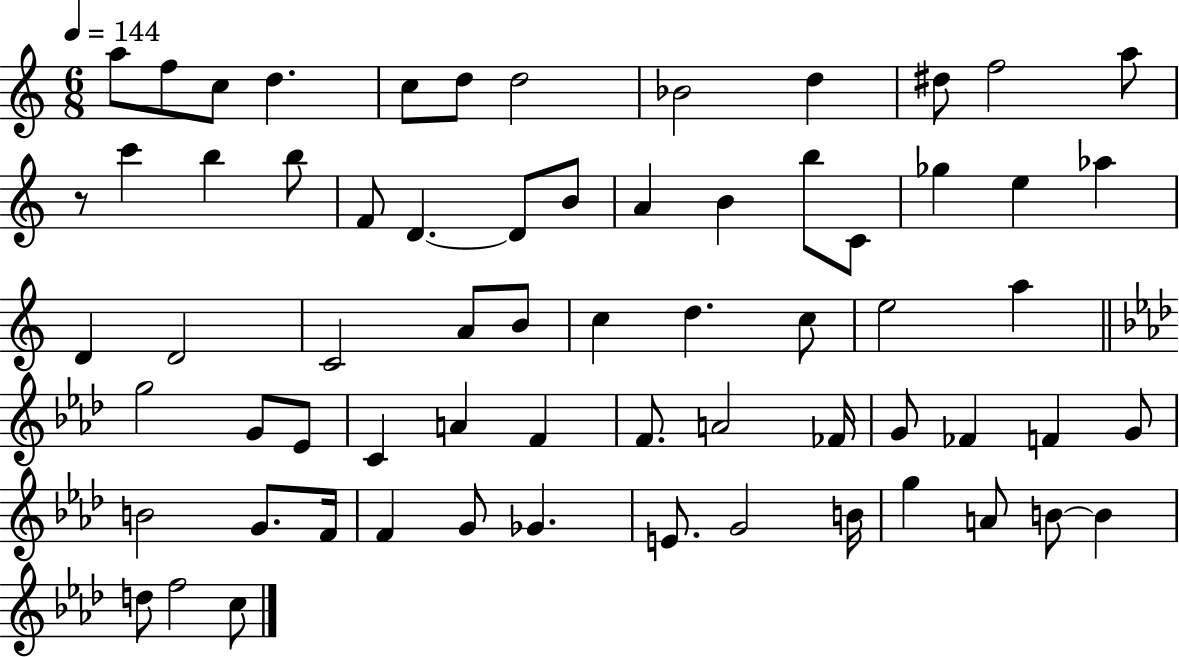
{
  \clef treble
  \numericTimeSignature
  \time 6/8
  \key c \major
  \tempo 4 = 144
  a''8 f''8 c''8 d''4. | c''8 d''8 d''2 | bes'2 d''4 | dis''8 f''2 a''8 | \break r8 c'''4 b''4 b''8 | f'8 d'4.~ d'8 b'8 | a'4 b'4 b''8 c'8 | ges''4 e''4 aes''4 | \break d'4 d'2 | c'2 a'8 b'8 | c''4 d''4. c''8 | e''2 a''4 | \break \bar "||" \break \key f \minor g''2 g'8 ees'8 | c'4 a'4 f'4 | f'8. a'2 fes'16 | g'8 fes'4 f'4 g'8 | \break b'2 g'8. f'16 | f'4 g'8 ges'4. | e'8. g'2 b'16 | g''4 a'8 b'8~ b'4 | \break d''8 f''2 c''8 | \bar "|."
}